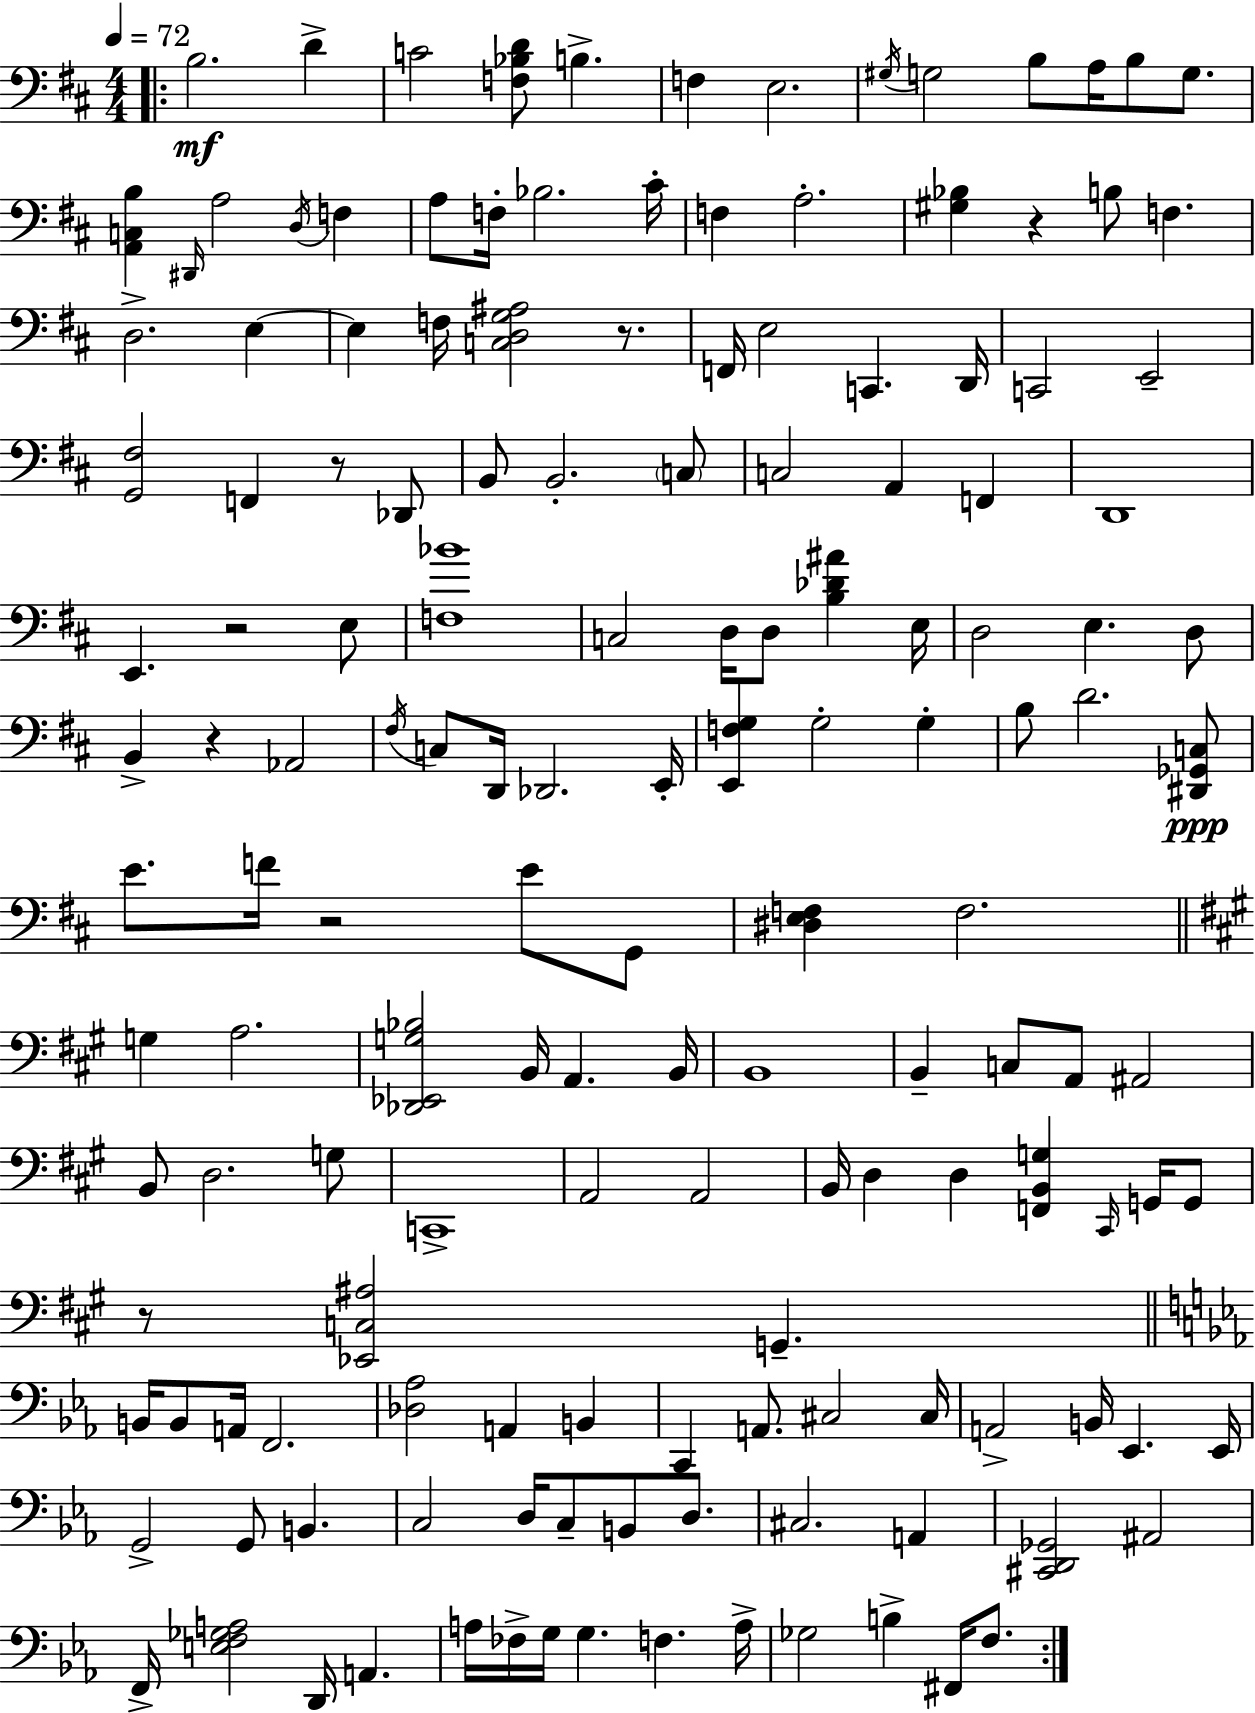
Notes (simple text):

B3/h. D4/q C4/h [F3,Bb3,D4]/e B3/q. F3/q E3/h. {G#3/s} G3/h B3/e A3/s B3/e G3/e. [A2,C3,B3]/q {D#2/s} A3/h {D3/s} F3/q A3/e F3/s Bb3/h. C#4/s F3/q A3/h. [G#3,Bb3]/q R/q B3/e F3/q. D3/h. E3/q E3/q F3/s [C3,D3,G3,A#3]/h R/e. F2/s E3/h C2/q. D2/s C2/h E2/h [G2,F#3]/h F2/q R/e Db2/e B2/e B2/h. C3/e C3/h A2/q F2/q D2/w E2/q. R/h E3/e [F3,Bb4]/w C3/h D3/s D3/e [B3,Db4,A#4]/q E3/s D3/h E3/q. D3/e B2/q R/q Ab2/h {F#3/s} C3/e D2/s Db2/h. E2/s [E2,F3,G3]/q G3/h G3/q B3/e D4/h. [D#2,Gb2,C3]/e E4/e. F4/s R/h E4/e G2/e [D#3,E3,F3]/q F3/h. G3/q A3/h. [Db2,Eb2,G3,Bb3]/h B2/s A2/q. B2/s B2/w B2/q C3/e A2/e A#2/h B2/e D3/h. G3/e C2/w A2/h A2/h B2/s D3/q D3/q [F2,B2,G3]/q {C#2/s} G2/s G2/e R/e [Eb2,C3,A#3]/h G2/q. B2/s B2/e A2/s F2/h. [Db3,Ab3]/h A2/q B2/q C2/q A2/e. C#3/h C#3/s A2/h B2/s Eb2/q. Eb2/s G2/h G2/e B2/q. C3/h D3/s C3/e B2/e D3/e. C#3/h. A2/q [C#2,D2,Gb2]/h A#2/h F2/s [E3,F3,Gb3,A3]/h D2/s A2/q. A3/s Fb3/s G3/s G3/q. F3/q. A3/s Gb3/h B3/q F#2/s F3/e.